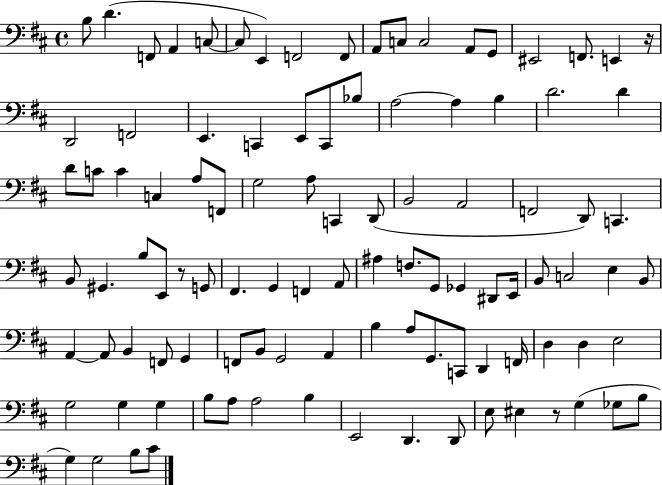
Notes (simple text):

B3/e D4/q. F2/e A2/q C3/e C3/e E2/q F2/h F2/e A2/e C3/e C3/h A2/e G2/e E#2/h F2/e. E2/q R/s D2/h F2/h E2/q. C2/q E2/e C2/e Bb3/e A3/h A3/q B3/q D4/h. D4/q D4/e C4/e C4/q C3/q A3/e F2/e G3/h A3/e C2/q D2/e B2/h A2/h F2/h D2/e C2/q. B2/e G#2/q. B3/e E2/e R/e G2/e F#2/q. G2/q F2/q A2/e A#3/q F3/e. G2/e Gb2/q D#2/e E2/s B2/e C3/h E3/q B2/e A2/q A2/e B2/q F2/e G2/q F2/e B2/e G2/h A2/q B3/q A3/e G2/e. C2/e D2/q F2/s D3/q D3/q E3/h G3/h G3/q G3/q B3/e A3/e A3/h B3/q E2/h D2/q. D2/e E3/e E#3/q R/e G3/q Gb3/e B3/e G3/q G3/h B3/e C#4/e